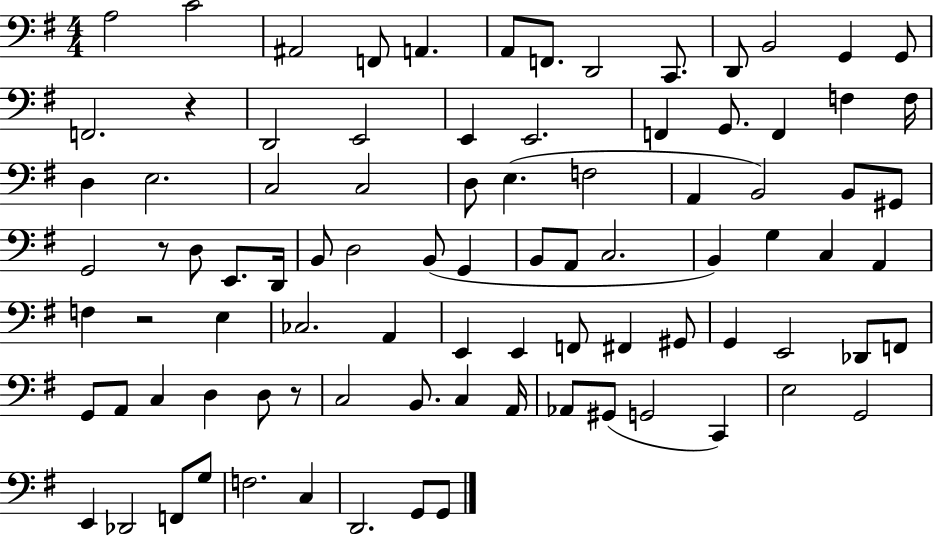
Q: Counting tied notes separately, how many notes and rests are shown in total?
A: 90